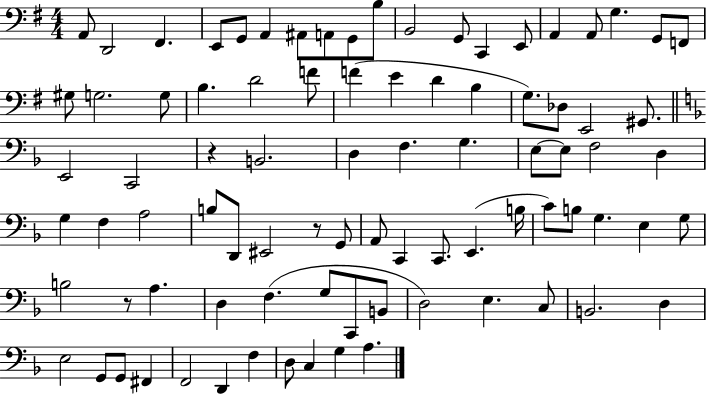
{
  \clef bass
  \numericTimeSignature
  \time 4/4
  \key g \major
  a,8 d,2 fis,4. | e,8 g,8 a,4 ais,8 a,8 g,8 b8 | b,2 g,8 c,4 e,8 | a,4 a,8 g4. g,8 f,8 | \break gis8 g2. g8 | b4. d'2 f'8 | f'4( e'4 d'4 b4 | g8.) des8 e,2 gis,8. | \break \bar "||" \break \key f \major e,2 c,2 | r4 b,2. | d4 f4. g4. | e8~ e8 f2 d4 | \break g4 f4 a2 | b8 d,8 eis,2 r8 g,8 | a,8 c,4 c,8. e,4.( b16 | c'8) b8 g4. e4 g8 | \break b2 r8 a4. | d4 f4.( g8 c,8 b,8 | d2) e4. c8 | b,2. d4 | \break e2 g,8 g,8 fis,4 | f,2 d,4 f4 | d8 c4 g4 a4. | \bar "|."
}